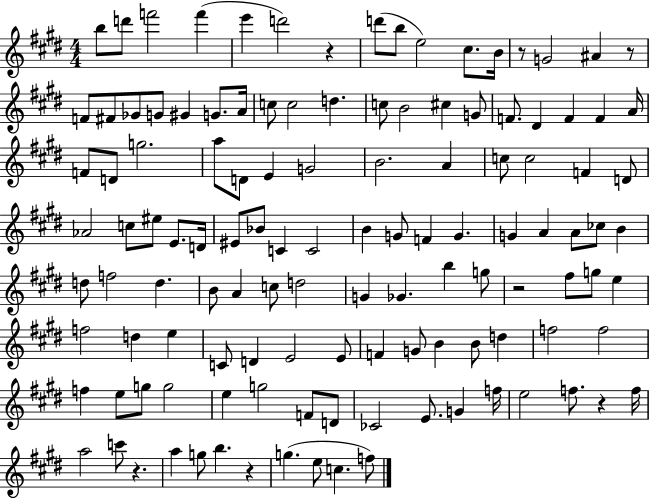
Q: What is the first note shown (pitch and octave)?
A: B5